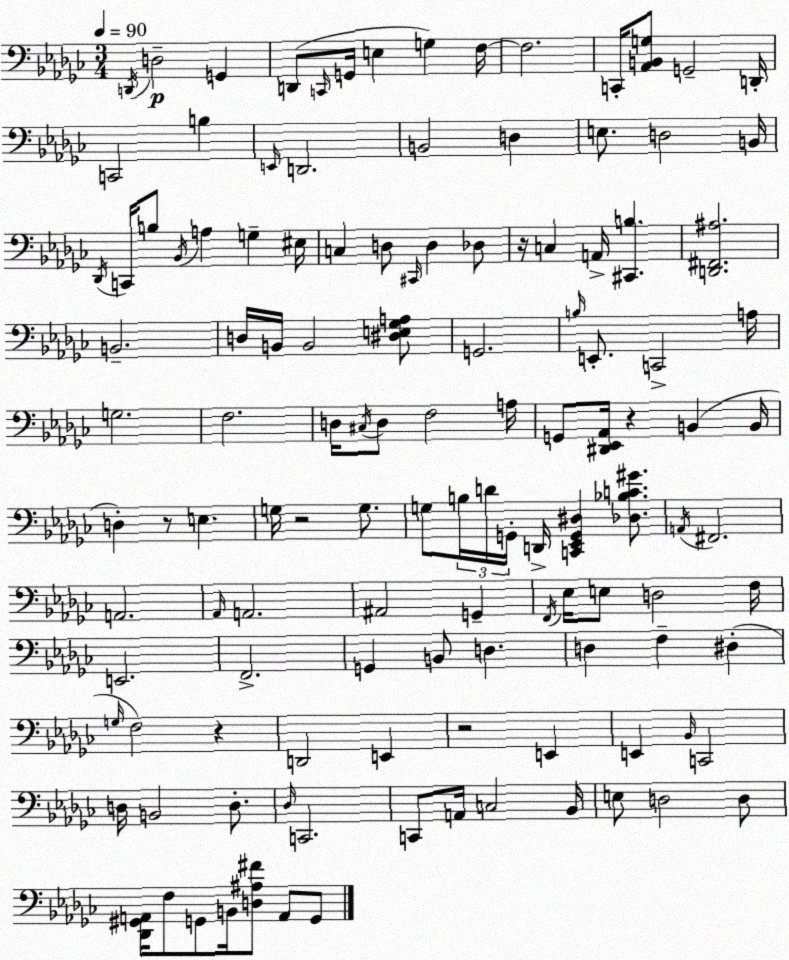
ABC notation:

X:1
T:
M:3/4
L:1/8
Q:1/4=90
K:Ebm clef=bass
{/=D,,/2} !p!!tenuto!=D,4 =G,,2 | (=D,, {=C,,/2} =G,,/2 =E,2 =G,2) F,/2- | F,6 | .=C,,/2 [A,,=B,,=G,] !tenuto!=G,,4 .=D,,/2 |
=C,,4 =B,2 | {=E,,/2} =D,,6 | =B,,4 =D,2 | =E,3/2 =D,4 =B,,/2 |
{/D,,/2} =C,,/2 =B, {/_B,,/2} =A,2 !tenuto!=G,2 ^E,/2 | =C,2 =D, {^C,,/2} =D,2 _D, | z/2 =C,2 !accent!=A,,/2 [^C,,=B,]3 | [=D,,^F,,^A,]6 |
!tenuto!=B,,6 | =D,/2 =B,,/2 =B,,4 [^D,=E,G,=A,] | =G,,6 | {=B,/2} .=E,,3/2 !accent!=C,,4 =A,/2 |
=G,6 | F,6 | =D,/2 {/^C,/2} =D, F,4 =A,/2 | =G,, [^D,,E,,A,,]/2 z2 (=B,,2 =B,,/2 |
.=D,2) z =E,3 | =G,/2 z4 =G,3/2 | =G, (3=B,/2 =D/2 .=G,,/2 !accent!=D,,/2 [=C,,E,,=G,,^D,]2 [_D,_B,=C^G]3/2 | {/=A,,/2} ^F,,6 |
=A,,6 | {A,,/2} =A,,6 | ^A,,4 !tenuto!=G,,2 | {/F,,/2} E,/2 =E, =D,4 F,/2 |
=E,,6 | !accent!F,,6 | =G,,2 =B,, =D,3 | =D,2 !tenuto!F,2 (.^D,2 |
{=G,/2} F,4) z2 | =D,,4 =E,,2 | z4 =E,,2 | =E,,2 {B,,/2} =C,,4 |
=D,/2 =B,,4 .=D,3/2 | {D,/2} =C,,6 | =C,, =A,,/2 =C,4 B,,/2 | =E, =D,4 =D, |
[D,,^G,,=A,,]/2 F, =G,, =B,,/2 [=D,^A,^F] =A,, =G,, |]